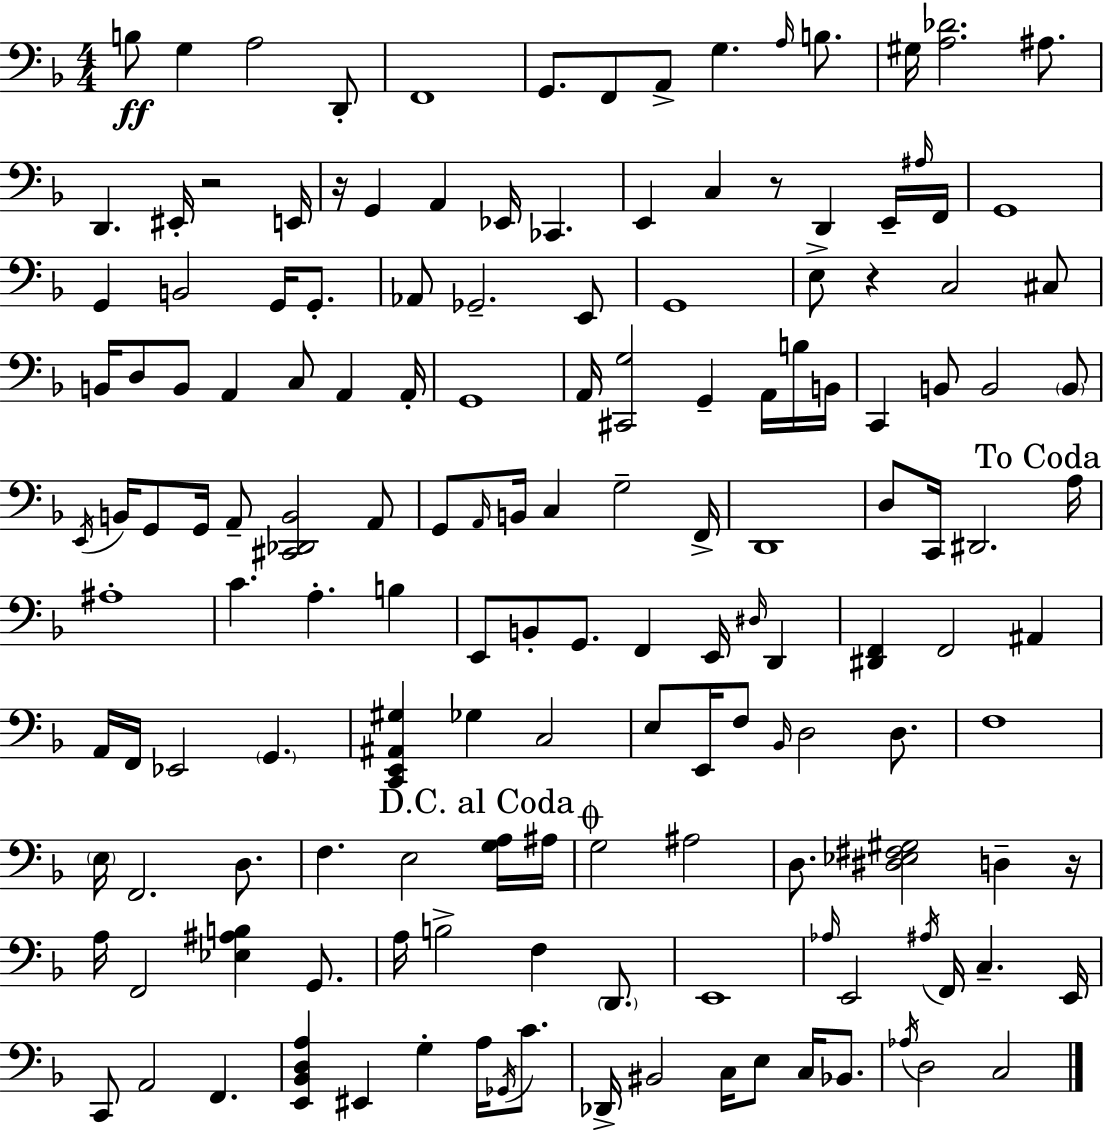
{
  \clef bass
  \numericTimeSignature
  \time 4/4
  \key d \minor
  b8\ff g4 a2 d,8-. | f,1 | g,8. f,8 a,8-> g4. \grace { a16 } b8. | gis16 <a des'>2. ais8. | \break d,4. eis,16-. r2 e,16 | r16 g,4 a,4 ees,16 ces,4. | e,4 c4 r8 d,4 e,16-- \grace { ais16 } f,16 | g,1 | \break g,4 b,2 g,16 g,8.-. | aes,8 ges,2.-- e,8 | g,1 | e8-> r4 c2 cis8 | \break b,16 d8 b,8 a,4 c8 a,4 a,16-. | g,1 | a,16 <cis, g>2 g,4-- a,16 b16 b,16 | c,4 b,8 b,2 \parenthesize b,8 | \break \acciaccatura { e,16 } b,16 g,8 g,16 a,8-- <cis, des, b,>2 a,8 | g,8 \grace { a,16 } b,16 c4 g2-- f,16-> | d,1 | d8 c,16 dis,2. a16 | \break \once \override Score.RehearsalMark.break-visibility = #begin-of-line-invisible \once \override Score.RehearsalMark.self-alignment-X = #RIGHT \mark "To Coda" ais1-. | c'4. a4.-. b4 | e,8 b,8-. g,8. f,4 e,16 \grace { dis16 } d,4 | <dis, f,>4 f,2 ais,4 | \break a,16 f,16 ees,2 \parenthesize g,4. | <c, e, ais, gis>4 ges4 c2 | e8 e,16 f8 \grace { bes,16 } d2 d8. | f1 | \break \parenthesize e16 f,2. d8. | f4. e2 <g a>16 ais16 | \once \override Score.RehearsalMark.break-visibility = #begin-of-line-invisible \once \override Score.RehearsalMark.self-alignment-X = #RIGHT \mark "D.C. al Coda" <>^\markup { \musicglyph "scripts.coda" } g2 ais2 | d8. <dis ees fis gis>2 d4-- r16 | \break a16 f,2 <ees ais b>4 g,8. | a16 b2-> f4 \parenthesize d,8. | e,1 | \grace { aes16 } e,2 \acciaccatura { ais16 } f,16 c4.-- e,16 | \break c,8 a,2 f,4. | <e, bes, d a>4 eis,4 g4-. a16 \acciaccatura { ges,16 } c'8. | des,16-> bis,2 c16 e8 c16 bes,8. | \acciaccatura { aes16 } d2 c2 | \break \bar "|."
}